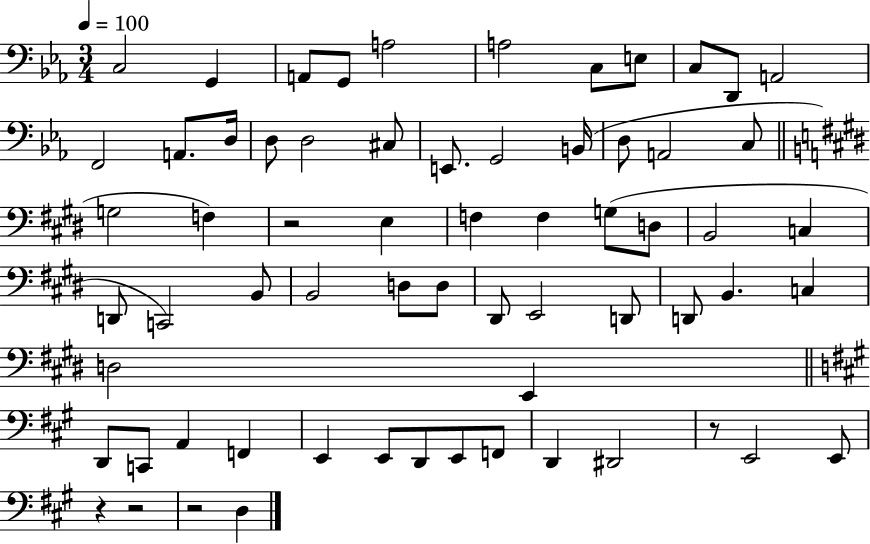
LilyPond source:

{
  \clef bass
  \numericTimeSignature
  \time 3/4
  \key ees \major
  \tempo 4 = 100
  c2 g,4 | a,8 g,8 a2 | a2 c8 e8 | c8 d,8 a,2 | \break f,2 a,8. d16 | d8 d2 cis8 | e,8. g,2 b,16( | d8 a,2 c8 | \break \bar "||" \break \key e \major g2 f4) | r2 e4 | f4 f4 g8( d8 | b,2 c4 | \break d,8 c,2) b,8 | b,2 d8 d8 | dis,8 e,2 d,8 | d,8 b,4. c4 | \break d2 e,4 | \bar "||" \break \key a \major d,8 c,8 a,4 f,4 | e,4 e,8 d,8 e,8 f,8 | d,4 dis,2 | r8 e,2 e,8 | \break r4 r2 | r2 d4 | \bar "|."
}